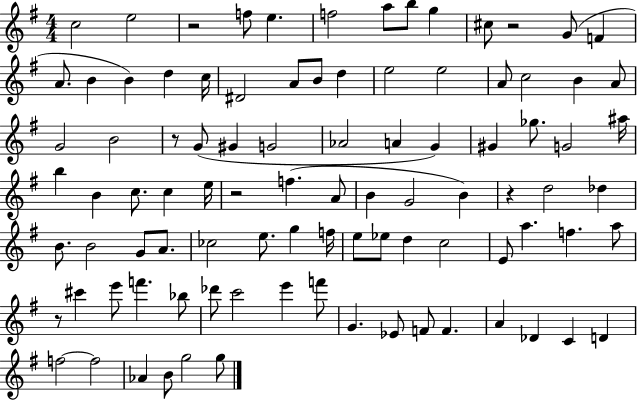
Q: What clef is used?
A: treble